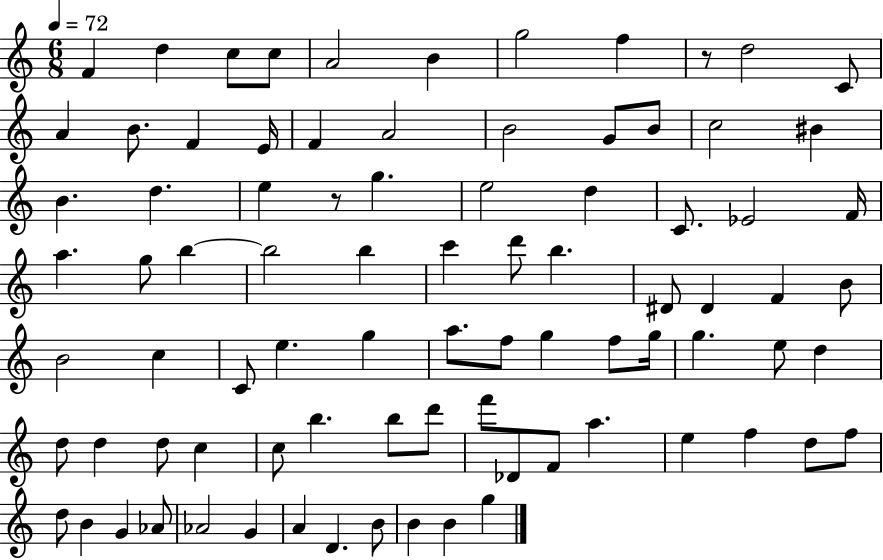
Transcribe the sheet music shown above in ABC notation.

X:1
T:
M:6/8
L:1/8
Q:1/4=72
K:C
F2 d2 c c | A4 B2 | g4 f2 | z d4 C |
A2 B3/2 F2 E/2 | F2 A4 | B4 G B | c4 ^B2 |
B3 d3 | e2 z g3 | e4 d2 | C3/2 _E4 F/2 |
a3 g b2- | b4 b2 | c'2 d' b3 | ^D ^D2 F2 B |
B4 c2 | C e3 g2 | a3/2 f g2 f g/2 | g3 e d2 |
d d2 d c2 | c b3 b d' | f' _D F a3 | e2 f2 d f |
d B2 G2 _A | _A4 G2 | A2 D3 B | B2 B2 g2 |]